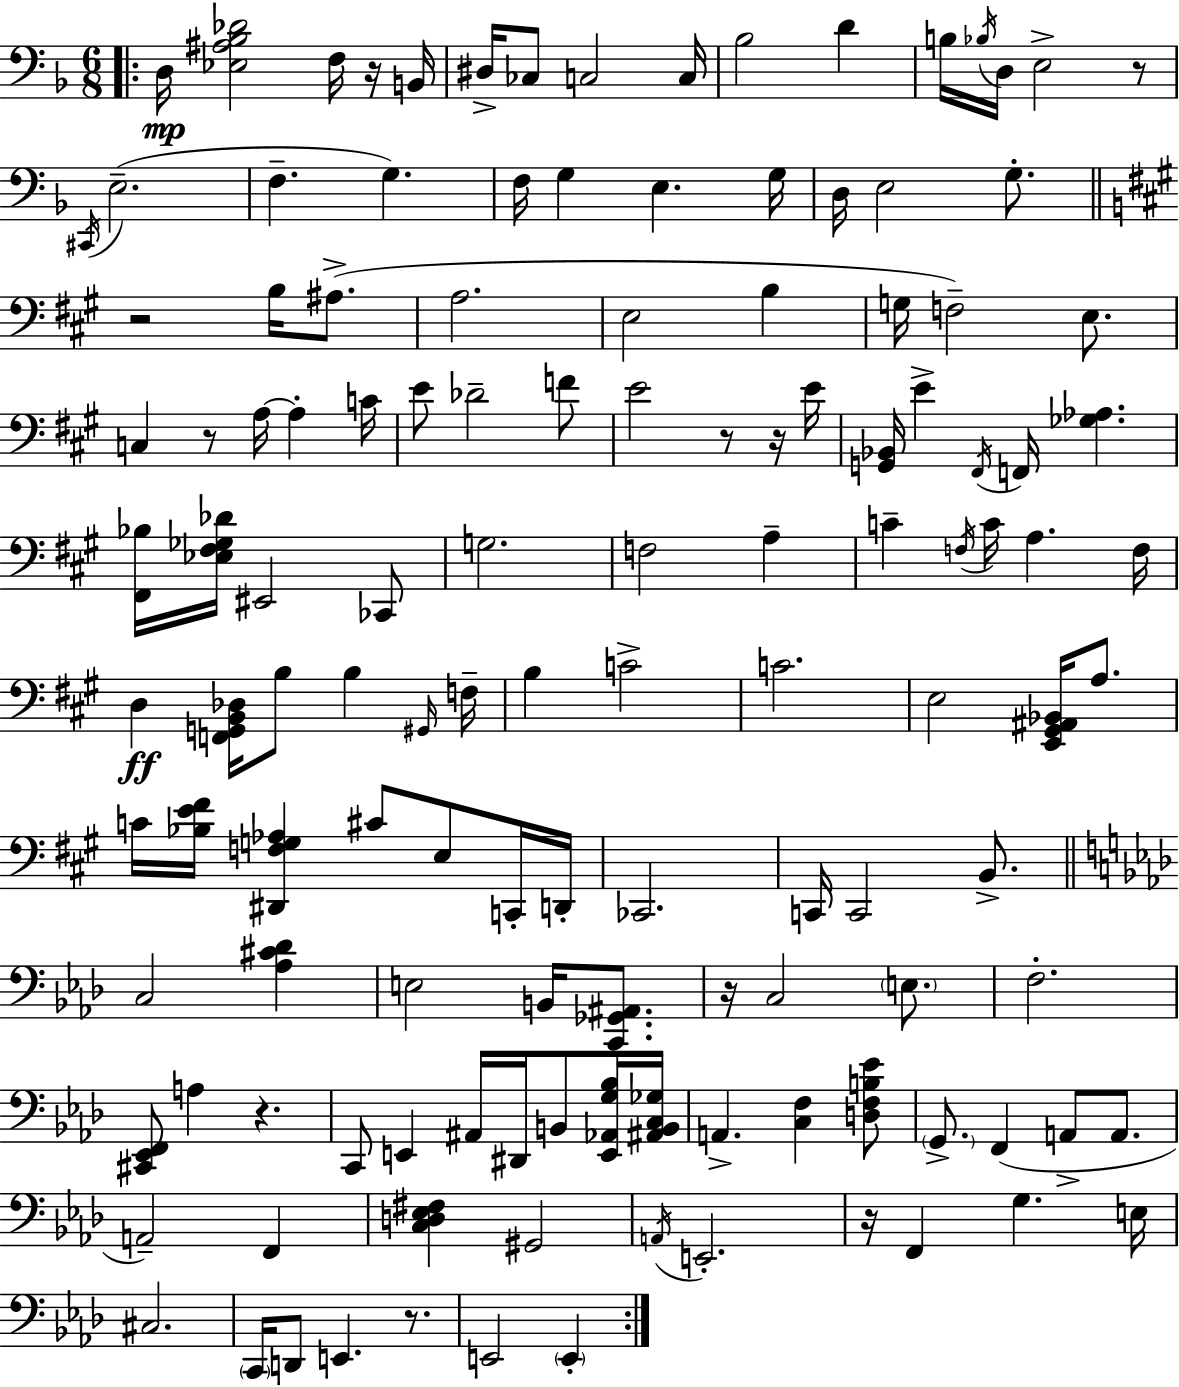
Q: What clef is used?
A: bass